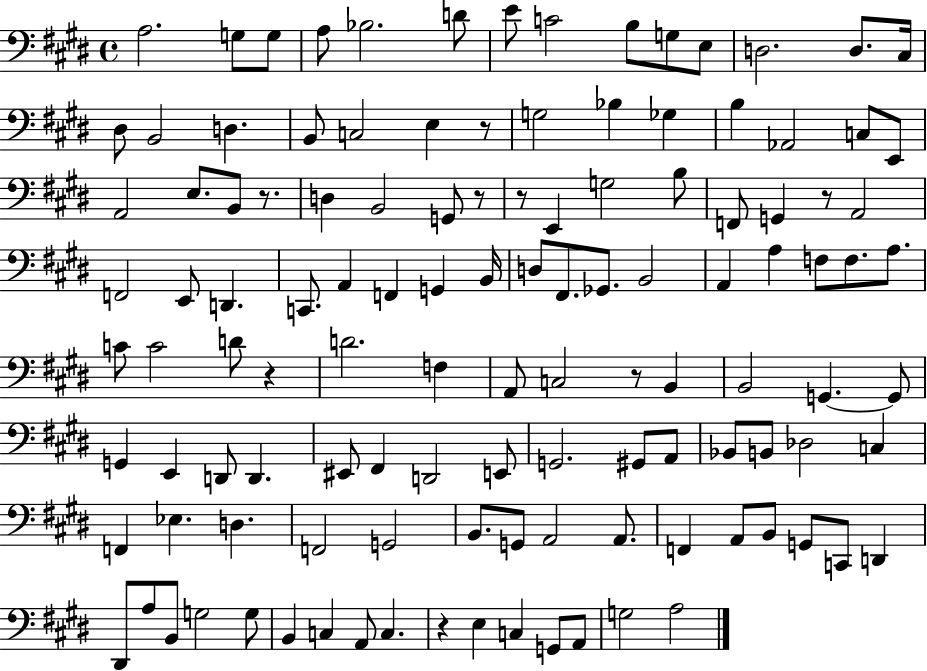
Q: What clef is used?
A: bass